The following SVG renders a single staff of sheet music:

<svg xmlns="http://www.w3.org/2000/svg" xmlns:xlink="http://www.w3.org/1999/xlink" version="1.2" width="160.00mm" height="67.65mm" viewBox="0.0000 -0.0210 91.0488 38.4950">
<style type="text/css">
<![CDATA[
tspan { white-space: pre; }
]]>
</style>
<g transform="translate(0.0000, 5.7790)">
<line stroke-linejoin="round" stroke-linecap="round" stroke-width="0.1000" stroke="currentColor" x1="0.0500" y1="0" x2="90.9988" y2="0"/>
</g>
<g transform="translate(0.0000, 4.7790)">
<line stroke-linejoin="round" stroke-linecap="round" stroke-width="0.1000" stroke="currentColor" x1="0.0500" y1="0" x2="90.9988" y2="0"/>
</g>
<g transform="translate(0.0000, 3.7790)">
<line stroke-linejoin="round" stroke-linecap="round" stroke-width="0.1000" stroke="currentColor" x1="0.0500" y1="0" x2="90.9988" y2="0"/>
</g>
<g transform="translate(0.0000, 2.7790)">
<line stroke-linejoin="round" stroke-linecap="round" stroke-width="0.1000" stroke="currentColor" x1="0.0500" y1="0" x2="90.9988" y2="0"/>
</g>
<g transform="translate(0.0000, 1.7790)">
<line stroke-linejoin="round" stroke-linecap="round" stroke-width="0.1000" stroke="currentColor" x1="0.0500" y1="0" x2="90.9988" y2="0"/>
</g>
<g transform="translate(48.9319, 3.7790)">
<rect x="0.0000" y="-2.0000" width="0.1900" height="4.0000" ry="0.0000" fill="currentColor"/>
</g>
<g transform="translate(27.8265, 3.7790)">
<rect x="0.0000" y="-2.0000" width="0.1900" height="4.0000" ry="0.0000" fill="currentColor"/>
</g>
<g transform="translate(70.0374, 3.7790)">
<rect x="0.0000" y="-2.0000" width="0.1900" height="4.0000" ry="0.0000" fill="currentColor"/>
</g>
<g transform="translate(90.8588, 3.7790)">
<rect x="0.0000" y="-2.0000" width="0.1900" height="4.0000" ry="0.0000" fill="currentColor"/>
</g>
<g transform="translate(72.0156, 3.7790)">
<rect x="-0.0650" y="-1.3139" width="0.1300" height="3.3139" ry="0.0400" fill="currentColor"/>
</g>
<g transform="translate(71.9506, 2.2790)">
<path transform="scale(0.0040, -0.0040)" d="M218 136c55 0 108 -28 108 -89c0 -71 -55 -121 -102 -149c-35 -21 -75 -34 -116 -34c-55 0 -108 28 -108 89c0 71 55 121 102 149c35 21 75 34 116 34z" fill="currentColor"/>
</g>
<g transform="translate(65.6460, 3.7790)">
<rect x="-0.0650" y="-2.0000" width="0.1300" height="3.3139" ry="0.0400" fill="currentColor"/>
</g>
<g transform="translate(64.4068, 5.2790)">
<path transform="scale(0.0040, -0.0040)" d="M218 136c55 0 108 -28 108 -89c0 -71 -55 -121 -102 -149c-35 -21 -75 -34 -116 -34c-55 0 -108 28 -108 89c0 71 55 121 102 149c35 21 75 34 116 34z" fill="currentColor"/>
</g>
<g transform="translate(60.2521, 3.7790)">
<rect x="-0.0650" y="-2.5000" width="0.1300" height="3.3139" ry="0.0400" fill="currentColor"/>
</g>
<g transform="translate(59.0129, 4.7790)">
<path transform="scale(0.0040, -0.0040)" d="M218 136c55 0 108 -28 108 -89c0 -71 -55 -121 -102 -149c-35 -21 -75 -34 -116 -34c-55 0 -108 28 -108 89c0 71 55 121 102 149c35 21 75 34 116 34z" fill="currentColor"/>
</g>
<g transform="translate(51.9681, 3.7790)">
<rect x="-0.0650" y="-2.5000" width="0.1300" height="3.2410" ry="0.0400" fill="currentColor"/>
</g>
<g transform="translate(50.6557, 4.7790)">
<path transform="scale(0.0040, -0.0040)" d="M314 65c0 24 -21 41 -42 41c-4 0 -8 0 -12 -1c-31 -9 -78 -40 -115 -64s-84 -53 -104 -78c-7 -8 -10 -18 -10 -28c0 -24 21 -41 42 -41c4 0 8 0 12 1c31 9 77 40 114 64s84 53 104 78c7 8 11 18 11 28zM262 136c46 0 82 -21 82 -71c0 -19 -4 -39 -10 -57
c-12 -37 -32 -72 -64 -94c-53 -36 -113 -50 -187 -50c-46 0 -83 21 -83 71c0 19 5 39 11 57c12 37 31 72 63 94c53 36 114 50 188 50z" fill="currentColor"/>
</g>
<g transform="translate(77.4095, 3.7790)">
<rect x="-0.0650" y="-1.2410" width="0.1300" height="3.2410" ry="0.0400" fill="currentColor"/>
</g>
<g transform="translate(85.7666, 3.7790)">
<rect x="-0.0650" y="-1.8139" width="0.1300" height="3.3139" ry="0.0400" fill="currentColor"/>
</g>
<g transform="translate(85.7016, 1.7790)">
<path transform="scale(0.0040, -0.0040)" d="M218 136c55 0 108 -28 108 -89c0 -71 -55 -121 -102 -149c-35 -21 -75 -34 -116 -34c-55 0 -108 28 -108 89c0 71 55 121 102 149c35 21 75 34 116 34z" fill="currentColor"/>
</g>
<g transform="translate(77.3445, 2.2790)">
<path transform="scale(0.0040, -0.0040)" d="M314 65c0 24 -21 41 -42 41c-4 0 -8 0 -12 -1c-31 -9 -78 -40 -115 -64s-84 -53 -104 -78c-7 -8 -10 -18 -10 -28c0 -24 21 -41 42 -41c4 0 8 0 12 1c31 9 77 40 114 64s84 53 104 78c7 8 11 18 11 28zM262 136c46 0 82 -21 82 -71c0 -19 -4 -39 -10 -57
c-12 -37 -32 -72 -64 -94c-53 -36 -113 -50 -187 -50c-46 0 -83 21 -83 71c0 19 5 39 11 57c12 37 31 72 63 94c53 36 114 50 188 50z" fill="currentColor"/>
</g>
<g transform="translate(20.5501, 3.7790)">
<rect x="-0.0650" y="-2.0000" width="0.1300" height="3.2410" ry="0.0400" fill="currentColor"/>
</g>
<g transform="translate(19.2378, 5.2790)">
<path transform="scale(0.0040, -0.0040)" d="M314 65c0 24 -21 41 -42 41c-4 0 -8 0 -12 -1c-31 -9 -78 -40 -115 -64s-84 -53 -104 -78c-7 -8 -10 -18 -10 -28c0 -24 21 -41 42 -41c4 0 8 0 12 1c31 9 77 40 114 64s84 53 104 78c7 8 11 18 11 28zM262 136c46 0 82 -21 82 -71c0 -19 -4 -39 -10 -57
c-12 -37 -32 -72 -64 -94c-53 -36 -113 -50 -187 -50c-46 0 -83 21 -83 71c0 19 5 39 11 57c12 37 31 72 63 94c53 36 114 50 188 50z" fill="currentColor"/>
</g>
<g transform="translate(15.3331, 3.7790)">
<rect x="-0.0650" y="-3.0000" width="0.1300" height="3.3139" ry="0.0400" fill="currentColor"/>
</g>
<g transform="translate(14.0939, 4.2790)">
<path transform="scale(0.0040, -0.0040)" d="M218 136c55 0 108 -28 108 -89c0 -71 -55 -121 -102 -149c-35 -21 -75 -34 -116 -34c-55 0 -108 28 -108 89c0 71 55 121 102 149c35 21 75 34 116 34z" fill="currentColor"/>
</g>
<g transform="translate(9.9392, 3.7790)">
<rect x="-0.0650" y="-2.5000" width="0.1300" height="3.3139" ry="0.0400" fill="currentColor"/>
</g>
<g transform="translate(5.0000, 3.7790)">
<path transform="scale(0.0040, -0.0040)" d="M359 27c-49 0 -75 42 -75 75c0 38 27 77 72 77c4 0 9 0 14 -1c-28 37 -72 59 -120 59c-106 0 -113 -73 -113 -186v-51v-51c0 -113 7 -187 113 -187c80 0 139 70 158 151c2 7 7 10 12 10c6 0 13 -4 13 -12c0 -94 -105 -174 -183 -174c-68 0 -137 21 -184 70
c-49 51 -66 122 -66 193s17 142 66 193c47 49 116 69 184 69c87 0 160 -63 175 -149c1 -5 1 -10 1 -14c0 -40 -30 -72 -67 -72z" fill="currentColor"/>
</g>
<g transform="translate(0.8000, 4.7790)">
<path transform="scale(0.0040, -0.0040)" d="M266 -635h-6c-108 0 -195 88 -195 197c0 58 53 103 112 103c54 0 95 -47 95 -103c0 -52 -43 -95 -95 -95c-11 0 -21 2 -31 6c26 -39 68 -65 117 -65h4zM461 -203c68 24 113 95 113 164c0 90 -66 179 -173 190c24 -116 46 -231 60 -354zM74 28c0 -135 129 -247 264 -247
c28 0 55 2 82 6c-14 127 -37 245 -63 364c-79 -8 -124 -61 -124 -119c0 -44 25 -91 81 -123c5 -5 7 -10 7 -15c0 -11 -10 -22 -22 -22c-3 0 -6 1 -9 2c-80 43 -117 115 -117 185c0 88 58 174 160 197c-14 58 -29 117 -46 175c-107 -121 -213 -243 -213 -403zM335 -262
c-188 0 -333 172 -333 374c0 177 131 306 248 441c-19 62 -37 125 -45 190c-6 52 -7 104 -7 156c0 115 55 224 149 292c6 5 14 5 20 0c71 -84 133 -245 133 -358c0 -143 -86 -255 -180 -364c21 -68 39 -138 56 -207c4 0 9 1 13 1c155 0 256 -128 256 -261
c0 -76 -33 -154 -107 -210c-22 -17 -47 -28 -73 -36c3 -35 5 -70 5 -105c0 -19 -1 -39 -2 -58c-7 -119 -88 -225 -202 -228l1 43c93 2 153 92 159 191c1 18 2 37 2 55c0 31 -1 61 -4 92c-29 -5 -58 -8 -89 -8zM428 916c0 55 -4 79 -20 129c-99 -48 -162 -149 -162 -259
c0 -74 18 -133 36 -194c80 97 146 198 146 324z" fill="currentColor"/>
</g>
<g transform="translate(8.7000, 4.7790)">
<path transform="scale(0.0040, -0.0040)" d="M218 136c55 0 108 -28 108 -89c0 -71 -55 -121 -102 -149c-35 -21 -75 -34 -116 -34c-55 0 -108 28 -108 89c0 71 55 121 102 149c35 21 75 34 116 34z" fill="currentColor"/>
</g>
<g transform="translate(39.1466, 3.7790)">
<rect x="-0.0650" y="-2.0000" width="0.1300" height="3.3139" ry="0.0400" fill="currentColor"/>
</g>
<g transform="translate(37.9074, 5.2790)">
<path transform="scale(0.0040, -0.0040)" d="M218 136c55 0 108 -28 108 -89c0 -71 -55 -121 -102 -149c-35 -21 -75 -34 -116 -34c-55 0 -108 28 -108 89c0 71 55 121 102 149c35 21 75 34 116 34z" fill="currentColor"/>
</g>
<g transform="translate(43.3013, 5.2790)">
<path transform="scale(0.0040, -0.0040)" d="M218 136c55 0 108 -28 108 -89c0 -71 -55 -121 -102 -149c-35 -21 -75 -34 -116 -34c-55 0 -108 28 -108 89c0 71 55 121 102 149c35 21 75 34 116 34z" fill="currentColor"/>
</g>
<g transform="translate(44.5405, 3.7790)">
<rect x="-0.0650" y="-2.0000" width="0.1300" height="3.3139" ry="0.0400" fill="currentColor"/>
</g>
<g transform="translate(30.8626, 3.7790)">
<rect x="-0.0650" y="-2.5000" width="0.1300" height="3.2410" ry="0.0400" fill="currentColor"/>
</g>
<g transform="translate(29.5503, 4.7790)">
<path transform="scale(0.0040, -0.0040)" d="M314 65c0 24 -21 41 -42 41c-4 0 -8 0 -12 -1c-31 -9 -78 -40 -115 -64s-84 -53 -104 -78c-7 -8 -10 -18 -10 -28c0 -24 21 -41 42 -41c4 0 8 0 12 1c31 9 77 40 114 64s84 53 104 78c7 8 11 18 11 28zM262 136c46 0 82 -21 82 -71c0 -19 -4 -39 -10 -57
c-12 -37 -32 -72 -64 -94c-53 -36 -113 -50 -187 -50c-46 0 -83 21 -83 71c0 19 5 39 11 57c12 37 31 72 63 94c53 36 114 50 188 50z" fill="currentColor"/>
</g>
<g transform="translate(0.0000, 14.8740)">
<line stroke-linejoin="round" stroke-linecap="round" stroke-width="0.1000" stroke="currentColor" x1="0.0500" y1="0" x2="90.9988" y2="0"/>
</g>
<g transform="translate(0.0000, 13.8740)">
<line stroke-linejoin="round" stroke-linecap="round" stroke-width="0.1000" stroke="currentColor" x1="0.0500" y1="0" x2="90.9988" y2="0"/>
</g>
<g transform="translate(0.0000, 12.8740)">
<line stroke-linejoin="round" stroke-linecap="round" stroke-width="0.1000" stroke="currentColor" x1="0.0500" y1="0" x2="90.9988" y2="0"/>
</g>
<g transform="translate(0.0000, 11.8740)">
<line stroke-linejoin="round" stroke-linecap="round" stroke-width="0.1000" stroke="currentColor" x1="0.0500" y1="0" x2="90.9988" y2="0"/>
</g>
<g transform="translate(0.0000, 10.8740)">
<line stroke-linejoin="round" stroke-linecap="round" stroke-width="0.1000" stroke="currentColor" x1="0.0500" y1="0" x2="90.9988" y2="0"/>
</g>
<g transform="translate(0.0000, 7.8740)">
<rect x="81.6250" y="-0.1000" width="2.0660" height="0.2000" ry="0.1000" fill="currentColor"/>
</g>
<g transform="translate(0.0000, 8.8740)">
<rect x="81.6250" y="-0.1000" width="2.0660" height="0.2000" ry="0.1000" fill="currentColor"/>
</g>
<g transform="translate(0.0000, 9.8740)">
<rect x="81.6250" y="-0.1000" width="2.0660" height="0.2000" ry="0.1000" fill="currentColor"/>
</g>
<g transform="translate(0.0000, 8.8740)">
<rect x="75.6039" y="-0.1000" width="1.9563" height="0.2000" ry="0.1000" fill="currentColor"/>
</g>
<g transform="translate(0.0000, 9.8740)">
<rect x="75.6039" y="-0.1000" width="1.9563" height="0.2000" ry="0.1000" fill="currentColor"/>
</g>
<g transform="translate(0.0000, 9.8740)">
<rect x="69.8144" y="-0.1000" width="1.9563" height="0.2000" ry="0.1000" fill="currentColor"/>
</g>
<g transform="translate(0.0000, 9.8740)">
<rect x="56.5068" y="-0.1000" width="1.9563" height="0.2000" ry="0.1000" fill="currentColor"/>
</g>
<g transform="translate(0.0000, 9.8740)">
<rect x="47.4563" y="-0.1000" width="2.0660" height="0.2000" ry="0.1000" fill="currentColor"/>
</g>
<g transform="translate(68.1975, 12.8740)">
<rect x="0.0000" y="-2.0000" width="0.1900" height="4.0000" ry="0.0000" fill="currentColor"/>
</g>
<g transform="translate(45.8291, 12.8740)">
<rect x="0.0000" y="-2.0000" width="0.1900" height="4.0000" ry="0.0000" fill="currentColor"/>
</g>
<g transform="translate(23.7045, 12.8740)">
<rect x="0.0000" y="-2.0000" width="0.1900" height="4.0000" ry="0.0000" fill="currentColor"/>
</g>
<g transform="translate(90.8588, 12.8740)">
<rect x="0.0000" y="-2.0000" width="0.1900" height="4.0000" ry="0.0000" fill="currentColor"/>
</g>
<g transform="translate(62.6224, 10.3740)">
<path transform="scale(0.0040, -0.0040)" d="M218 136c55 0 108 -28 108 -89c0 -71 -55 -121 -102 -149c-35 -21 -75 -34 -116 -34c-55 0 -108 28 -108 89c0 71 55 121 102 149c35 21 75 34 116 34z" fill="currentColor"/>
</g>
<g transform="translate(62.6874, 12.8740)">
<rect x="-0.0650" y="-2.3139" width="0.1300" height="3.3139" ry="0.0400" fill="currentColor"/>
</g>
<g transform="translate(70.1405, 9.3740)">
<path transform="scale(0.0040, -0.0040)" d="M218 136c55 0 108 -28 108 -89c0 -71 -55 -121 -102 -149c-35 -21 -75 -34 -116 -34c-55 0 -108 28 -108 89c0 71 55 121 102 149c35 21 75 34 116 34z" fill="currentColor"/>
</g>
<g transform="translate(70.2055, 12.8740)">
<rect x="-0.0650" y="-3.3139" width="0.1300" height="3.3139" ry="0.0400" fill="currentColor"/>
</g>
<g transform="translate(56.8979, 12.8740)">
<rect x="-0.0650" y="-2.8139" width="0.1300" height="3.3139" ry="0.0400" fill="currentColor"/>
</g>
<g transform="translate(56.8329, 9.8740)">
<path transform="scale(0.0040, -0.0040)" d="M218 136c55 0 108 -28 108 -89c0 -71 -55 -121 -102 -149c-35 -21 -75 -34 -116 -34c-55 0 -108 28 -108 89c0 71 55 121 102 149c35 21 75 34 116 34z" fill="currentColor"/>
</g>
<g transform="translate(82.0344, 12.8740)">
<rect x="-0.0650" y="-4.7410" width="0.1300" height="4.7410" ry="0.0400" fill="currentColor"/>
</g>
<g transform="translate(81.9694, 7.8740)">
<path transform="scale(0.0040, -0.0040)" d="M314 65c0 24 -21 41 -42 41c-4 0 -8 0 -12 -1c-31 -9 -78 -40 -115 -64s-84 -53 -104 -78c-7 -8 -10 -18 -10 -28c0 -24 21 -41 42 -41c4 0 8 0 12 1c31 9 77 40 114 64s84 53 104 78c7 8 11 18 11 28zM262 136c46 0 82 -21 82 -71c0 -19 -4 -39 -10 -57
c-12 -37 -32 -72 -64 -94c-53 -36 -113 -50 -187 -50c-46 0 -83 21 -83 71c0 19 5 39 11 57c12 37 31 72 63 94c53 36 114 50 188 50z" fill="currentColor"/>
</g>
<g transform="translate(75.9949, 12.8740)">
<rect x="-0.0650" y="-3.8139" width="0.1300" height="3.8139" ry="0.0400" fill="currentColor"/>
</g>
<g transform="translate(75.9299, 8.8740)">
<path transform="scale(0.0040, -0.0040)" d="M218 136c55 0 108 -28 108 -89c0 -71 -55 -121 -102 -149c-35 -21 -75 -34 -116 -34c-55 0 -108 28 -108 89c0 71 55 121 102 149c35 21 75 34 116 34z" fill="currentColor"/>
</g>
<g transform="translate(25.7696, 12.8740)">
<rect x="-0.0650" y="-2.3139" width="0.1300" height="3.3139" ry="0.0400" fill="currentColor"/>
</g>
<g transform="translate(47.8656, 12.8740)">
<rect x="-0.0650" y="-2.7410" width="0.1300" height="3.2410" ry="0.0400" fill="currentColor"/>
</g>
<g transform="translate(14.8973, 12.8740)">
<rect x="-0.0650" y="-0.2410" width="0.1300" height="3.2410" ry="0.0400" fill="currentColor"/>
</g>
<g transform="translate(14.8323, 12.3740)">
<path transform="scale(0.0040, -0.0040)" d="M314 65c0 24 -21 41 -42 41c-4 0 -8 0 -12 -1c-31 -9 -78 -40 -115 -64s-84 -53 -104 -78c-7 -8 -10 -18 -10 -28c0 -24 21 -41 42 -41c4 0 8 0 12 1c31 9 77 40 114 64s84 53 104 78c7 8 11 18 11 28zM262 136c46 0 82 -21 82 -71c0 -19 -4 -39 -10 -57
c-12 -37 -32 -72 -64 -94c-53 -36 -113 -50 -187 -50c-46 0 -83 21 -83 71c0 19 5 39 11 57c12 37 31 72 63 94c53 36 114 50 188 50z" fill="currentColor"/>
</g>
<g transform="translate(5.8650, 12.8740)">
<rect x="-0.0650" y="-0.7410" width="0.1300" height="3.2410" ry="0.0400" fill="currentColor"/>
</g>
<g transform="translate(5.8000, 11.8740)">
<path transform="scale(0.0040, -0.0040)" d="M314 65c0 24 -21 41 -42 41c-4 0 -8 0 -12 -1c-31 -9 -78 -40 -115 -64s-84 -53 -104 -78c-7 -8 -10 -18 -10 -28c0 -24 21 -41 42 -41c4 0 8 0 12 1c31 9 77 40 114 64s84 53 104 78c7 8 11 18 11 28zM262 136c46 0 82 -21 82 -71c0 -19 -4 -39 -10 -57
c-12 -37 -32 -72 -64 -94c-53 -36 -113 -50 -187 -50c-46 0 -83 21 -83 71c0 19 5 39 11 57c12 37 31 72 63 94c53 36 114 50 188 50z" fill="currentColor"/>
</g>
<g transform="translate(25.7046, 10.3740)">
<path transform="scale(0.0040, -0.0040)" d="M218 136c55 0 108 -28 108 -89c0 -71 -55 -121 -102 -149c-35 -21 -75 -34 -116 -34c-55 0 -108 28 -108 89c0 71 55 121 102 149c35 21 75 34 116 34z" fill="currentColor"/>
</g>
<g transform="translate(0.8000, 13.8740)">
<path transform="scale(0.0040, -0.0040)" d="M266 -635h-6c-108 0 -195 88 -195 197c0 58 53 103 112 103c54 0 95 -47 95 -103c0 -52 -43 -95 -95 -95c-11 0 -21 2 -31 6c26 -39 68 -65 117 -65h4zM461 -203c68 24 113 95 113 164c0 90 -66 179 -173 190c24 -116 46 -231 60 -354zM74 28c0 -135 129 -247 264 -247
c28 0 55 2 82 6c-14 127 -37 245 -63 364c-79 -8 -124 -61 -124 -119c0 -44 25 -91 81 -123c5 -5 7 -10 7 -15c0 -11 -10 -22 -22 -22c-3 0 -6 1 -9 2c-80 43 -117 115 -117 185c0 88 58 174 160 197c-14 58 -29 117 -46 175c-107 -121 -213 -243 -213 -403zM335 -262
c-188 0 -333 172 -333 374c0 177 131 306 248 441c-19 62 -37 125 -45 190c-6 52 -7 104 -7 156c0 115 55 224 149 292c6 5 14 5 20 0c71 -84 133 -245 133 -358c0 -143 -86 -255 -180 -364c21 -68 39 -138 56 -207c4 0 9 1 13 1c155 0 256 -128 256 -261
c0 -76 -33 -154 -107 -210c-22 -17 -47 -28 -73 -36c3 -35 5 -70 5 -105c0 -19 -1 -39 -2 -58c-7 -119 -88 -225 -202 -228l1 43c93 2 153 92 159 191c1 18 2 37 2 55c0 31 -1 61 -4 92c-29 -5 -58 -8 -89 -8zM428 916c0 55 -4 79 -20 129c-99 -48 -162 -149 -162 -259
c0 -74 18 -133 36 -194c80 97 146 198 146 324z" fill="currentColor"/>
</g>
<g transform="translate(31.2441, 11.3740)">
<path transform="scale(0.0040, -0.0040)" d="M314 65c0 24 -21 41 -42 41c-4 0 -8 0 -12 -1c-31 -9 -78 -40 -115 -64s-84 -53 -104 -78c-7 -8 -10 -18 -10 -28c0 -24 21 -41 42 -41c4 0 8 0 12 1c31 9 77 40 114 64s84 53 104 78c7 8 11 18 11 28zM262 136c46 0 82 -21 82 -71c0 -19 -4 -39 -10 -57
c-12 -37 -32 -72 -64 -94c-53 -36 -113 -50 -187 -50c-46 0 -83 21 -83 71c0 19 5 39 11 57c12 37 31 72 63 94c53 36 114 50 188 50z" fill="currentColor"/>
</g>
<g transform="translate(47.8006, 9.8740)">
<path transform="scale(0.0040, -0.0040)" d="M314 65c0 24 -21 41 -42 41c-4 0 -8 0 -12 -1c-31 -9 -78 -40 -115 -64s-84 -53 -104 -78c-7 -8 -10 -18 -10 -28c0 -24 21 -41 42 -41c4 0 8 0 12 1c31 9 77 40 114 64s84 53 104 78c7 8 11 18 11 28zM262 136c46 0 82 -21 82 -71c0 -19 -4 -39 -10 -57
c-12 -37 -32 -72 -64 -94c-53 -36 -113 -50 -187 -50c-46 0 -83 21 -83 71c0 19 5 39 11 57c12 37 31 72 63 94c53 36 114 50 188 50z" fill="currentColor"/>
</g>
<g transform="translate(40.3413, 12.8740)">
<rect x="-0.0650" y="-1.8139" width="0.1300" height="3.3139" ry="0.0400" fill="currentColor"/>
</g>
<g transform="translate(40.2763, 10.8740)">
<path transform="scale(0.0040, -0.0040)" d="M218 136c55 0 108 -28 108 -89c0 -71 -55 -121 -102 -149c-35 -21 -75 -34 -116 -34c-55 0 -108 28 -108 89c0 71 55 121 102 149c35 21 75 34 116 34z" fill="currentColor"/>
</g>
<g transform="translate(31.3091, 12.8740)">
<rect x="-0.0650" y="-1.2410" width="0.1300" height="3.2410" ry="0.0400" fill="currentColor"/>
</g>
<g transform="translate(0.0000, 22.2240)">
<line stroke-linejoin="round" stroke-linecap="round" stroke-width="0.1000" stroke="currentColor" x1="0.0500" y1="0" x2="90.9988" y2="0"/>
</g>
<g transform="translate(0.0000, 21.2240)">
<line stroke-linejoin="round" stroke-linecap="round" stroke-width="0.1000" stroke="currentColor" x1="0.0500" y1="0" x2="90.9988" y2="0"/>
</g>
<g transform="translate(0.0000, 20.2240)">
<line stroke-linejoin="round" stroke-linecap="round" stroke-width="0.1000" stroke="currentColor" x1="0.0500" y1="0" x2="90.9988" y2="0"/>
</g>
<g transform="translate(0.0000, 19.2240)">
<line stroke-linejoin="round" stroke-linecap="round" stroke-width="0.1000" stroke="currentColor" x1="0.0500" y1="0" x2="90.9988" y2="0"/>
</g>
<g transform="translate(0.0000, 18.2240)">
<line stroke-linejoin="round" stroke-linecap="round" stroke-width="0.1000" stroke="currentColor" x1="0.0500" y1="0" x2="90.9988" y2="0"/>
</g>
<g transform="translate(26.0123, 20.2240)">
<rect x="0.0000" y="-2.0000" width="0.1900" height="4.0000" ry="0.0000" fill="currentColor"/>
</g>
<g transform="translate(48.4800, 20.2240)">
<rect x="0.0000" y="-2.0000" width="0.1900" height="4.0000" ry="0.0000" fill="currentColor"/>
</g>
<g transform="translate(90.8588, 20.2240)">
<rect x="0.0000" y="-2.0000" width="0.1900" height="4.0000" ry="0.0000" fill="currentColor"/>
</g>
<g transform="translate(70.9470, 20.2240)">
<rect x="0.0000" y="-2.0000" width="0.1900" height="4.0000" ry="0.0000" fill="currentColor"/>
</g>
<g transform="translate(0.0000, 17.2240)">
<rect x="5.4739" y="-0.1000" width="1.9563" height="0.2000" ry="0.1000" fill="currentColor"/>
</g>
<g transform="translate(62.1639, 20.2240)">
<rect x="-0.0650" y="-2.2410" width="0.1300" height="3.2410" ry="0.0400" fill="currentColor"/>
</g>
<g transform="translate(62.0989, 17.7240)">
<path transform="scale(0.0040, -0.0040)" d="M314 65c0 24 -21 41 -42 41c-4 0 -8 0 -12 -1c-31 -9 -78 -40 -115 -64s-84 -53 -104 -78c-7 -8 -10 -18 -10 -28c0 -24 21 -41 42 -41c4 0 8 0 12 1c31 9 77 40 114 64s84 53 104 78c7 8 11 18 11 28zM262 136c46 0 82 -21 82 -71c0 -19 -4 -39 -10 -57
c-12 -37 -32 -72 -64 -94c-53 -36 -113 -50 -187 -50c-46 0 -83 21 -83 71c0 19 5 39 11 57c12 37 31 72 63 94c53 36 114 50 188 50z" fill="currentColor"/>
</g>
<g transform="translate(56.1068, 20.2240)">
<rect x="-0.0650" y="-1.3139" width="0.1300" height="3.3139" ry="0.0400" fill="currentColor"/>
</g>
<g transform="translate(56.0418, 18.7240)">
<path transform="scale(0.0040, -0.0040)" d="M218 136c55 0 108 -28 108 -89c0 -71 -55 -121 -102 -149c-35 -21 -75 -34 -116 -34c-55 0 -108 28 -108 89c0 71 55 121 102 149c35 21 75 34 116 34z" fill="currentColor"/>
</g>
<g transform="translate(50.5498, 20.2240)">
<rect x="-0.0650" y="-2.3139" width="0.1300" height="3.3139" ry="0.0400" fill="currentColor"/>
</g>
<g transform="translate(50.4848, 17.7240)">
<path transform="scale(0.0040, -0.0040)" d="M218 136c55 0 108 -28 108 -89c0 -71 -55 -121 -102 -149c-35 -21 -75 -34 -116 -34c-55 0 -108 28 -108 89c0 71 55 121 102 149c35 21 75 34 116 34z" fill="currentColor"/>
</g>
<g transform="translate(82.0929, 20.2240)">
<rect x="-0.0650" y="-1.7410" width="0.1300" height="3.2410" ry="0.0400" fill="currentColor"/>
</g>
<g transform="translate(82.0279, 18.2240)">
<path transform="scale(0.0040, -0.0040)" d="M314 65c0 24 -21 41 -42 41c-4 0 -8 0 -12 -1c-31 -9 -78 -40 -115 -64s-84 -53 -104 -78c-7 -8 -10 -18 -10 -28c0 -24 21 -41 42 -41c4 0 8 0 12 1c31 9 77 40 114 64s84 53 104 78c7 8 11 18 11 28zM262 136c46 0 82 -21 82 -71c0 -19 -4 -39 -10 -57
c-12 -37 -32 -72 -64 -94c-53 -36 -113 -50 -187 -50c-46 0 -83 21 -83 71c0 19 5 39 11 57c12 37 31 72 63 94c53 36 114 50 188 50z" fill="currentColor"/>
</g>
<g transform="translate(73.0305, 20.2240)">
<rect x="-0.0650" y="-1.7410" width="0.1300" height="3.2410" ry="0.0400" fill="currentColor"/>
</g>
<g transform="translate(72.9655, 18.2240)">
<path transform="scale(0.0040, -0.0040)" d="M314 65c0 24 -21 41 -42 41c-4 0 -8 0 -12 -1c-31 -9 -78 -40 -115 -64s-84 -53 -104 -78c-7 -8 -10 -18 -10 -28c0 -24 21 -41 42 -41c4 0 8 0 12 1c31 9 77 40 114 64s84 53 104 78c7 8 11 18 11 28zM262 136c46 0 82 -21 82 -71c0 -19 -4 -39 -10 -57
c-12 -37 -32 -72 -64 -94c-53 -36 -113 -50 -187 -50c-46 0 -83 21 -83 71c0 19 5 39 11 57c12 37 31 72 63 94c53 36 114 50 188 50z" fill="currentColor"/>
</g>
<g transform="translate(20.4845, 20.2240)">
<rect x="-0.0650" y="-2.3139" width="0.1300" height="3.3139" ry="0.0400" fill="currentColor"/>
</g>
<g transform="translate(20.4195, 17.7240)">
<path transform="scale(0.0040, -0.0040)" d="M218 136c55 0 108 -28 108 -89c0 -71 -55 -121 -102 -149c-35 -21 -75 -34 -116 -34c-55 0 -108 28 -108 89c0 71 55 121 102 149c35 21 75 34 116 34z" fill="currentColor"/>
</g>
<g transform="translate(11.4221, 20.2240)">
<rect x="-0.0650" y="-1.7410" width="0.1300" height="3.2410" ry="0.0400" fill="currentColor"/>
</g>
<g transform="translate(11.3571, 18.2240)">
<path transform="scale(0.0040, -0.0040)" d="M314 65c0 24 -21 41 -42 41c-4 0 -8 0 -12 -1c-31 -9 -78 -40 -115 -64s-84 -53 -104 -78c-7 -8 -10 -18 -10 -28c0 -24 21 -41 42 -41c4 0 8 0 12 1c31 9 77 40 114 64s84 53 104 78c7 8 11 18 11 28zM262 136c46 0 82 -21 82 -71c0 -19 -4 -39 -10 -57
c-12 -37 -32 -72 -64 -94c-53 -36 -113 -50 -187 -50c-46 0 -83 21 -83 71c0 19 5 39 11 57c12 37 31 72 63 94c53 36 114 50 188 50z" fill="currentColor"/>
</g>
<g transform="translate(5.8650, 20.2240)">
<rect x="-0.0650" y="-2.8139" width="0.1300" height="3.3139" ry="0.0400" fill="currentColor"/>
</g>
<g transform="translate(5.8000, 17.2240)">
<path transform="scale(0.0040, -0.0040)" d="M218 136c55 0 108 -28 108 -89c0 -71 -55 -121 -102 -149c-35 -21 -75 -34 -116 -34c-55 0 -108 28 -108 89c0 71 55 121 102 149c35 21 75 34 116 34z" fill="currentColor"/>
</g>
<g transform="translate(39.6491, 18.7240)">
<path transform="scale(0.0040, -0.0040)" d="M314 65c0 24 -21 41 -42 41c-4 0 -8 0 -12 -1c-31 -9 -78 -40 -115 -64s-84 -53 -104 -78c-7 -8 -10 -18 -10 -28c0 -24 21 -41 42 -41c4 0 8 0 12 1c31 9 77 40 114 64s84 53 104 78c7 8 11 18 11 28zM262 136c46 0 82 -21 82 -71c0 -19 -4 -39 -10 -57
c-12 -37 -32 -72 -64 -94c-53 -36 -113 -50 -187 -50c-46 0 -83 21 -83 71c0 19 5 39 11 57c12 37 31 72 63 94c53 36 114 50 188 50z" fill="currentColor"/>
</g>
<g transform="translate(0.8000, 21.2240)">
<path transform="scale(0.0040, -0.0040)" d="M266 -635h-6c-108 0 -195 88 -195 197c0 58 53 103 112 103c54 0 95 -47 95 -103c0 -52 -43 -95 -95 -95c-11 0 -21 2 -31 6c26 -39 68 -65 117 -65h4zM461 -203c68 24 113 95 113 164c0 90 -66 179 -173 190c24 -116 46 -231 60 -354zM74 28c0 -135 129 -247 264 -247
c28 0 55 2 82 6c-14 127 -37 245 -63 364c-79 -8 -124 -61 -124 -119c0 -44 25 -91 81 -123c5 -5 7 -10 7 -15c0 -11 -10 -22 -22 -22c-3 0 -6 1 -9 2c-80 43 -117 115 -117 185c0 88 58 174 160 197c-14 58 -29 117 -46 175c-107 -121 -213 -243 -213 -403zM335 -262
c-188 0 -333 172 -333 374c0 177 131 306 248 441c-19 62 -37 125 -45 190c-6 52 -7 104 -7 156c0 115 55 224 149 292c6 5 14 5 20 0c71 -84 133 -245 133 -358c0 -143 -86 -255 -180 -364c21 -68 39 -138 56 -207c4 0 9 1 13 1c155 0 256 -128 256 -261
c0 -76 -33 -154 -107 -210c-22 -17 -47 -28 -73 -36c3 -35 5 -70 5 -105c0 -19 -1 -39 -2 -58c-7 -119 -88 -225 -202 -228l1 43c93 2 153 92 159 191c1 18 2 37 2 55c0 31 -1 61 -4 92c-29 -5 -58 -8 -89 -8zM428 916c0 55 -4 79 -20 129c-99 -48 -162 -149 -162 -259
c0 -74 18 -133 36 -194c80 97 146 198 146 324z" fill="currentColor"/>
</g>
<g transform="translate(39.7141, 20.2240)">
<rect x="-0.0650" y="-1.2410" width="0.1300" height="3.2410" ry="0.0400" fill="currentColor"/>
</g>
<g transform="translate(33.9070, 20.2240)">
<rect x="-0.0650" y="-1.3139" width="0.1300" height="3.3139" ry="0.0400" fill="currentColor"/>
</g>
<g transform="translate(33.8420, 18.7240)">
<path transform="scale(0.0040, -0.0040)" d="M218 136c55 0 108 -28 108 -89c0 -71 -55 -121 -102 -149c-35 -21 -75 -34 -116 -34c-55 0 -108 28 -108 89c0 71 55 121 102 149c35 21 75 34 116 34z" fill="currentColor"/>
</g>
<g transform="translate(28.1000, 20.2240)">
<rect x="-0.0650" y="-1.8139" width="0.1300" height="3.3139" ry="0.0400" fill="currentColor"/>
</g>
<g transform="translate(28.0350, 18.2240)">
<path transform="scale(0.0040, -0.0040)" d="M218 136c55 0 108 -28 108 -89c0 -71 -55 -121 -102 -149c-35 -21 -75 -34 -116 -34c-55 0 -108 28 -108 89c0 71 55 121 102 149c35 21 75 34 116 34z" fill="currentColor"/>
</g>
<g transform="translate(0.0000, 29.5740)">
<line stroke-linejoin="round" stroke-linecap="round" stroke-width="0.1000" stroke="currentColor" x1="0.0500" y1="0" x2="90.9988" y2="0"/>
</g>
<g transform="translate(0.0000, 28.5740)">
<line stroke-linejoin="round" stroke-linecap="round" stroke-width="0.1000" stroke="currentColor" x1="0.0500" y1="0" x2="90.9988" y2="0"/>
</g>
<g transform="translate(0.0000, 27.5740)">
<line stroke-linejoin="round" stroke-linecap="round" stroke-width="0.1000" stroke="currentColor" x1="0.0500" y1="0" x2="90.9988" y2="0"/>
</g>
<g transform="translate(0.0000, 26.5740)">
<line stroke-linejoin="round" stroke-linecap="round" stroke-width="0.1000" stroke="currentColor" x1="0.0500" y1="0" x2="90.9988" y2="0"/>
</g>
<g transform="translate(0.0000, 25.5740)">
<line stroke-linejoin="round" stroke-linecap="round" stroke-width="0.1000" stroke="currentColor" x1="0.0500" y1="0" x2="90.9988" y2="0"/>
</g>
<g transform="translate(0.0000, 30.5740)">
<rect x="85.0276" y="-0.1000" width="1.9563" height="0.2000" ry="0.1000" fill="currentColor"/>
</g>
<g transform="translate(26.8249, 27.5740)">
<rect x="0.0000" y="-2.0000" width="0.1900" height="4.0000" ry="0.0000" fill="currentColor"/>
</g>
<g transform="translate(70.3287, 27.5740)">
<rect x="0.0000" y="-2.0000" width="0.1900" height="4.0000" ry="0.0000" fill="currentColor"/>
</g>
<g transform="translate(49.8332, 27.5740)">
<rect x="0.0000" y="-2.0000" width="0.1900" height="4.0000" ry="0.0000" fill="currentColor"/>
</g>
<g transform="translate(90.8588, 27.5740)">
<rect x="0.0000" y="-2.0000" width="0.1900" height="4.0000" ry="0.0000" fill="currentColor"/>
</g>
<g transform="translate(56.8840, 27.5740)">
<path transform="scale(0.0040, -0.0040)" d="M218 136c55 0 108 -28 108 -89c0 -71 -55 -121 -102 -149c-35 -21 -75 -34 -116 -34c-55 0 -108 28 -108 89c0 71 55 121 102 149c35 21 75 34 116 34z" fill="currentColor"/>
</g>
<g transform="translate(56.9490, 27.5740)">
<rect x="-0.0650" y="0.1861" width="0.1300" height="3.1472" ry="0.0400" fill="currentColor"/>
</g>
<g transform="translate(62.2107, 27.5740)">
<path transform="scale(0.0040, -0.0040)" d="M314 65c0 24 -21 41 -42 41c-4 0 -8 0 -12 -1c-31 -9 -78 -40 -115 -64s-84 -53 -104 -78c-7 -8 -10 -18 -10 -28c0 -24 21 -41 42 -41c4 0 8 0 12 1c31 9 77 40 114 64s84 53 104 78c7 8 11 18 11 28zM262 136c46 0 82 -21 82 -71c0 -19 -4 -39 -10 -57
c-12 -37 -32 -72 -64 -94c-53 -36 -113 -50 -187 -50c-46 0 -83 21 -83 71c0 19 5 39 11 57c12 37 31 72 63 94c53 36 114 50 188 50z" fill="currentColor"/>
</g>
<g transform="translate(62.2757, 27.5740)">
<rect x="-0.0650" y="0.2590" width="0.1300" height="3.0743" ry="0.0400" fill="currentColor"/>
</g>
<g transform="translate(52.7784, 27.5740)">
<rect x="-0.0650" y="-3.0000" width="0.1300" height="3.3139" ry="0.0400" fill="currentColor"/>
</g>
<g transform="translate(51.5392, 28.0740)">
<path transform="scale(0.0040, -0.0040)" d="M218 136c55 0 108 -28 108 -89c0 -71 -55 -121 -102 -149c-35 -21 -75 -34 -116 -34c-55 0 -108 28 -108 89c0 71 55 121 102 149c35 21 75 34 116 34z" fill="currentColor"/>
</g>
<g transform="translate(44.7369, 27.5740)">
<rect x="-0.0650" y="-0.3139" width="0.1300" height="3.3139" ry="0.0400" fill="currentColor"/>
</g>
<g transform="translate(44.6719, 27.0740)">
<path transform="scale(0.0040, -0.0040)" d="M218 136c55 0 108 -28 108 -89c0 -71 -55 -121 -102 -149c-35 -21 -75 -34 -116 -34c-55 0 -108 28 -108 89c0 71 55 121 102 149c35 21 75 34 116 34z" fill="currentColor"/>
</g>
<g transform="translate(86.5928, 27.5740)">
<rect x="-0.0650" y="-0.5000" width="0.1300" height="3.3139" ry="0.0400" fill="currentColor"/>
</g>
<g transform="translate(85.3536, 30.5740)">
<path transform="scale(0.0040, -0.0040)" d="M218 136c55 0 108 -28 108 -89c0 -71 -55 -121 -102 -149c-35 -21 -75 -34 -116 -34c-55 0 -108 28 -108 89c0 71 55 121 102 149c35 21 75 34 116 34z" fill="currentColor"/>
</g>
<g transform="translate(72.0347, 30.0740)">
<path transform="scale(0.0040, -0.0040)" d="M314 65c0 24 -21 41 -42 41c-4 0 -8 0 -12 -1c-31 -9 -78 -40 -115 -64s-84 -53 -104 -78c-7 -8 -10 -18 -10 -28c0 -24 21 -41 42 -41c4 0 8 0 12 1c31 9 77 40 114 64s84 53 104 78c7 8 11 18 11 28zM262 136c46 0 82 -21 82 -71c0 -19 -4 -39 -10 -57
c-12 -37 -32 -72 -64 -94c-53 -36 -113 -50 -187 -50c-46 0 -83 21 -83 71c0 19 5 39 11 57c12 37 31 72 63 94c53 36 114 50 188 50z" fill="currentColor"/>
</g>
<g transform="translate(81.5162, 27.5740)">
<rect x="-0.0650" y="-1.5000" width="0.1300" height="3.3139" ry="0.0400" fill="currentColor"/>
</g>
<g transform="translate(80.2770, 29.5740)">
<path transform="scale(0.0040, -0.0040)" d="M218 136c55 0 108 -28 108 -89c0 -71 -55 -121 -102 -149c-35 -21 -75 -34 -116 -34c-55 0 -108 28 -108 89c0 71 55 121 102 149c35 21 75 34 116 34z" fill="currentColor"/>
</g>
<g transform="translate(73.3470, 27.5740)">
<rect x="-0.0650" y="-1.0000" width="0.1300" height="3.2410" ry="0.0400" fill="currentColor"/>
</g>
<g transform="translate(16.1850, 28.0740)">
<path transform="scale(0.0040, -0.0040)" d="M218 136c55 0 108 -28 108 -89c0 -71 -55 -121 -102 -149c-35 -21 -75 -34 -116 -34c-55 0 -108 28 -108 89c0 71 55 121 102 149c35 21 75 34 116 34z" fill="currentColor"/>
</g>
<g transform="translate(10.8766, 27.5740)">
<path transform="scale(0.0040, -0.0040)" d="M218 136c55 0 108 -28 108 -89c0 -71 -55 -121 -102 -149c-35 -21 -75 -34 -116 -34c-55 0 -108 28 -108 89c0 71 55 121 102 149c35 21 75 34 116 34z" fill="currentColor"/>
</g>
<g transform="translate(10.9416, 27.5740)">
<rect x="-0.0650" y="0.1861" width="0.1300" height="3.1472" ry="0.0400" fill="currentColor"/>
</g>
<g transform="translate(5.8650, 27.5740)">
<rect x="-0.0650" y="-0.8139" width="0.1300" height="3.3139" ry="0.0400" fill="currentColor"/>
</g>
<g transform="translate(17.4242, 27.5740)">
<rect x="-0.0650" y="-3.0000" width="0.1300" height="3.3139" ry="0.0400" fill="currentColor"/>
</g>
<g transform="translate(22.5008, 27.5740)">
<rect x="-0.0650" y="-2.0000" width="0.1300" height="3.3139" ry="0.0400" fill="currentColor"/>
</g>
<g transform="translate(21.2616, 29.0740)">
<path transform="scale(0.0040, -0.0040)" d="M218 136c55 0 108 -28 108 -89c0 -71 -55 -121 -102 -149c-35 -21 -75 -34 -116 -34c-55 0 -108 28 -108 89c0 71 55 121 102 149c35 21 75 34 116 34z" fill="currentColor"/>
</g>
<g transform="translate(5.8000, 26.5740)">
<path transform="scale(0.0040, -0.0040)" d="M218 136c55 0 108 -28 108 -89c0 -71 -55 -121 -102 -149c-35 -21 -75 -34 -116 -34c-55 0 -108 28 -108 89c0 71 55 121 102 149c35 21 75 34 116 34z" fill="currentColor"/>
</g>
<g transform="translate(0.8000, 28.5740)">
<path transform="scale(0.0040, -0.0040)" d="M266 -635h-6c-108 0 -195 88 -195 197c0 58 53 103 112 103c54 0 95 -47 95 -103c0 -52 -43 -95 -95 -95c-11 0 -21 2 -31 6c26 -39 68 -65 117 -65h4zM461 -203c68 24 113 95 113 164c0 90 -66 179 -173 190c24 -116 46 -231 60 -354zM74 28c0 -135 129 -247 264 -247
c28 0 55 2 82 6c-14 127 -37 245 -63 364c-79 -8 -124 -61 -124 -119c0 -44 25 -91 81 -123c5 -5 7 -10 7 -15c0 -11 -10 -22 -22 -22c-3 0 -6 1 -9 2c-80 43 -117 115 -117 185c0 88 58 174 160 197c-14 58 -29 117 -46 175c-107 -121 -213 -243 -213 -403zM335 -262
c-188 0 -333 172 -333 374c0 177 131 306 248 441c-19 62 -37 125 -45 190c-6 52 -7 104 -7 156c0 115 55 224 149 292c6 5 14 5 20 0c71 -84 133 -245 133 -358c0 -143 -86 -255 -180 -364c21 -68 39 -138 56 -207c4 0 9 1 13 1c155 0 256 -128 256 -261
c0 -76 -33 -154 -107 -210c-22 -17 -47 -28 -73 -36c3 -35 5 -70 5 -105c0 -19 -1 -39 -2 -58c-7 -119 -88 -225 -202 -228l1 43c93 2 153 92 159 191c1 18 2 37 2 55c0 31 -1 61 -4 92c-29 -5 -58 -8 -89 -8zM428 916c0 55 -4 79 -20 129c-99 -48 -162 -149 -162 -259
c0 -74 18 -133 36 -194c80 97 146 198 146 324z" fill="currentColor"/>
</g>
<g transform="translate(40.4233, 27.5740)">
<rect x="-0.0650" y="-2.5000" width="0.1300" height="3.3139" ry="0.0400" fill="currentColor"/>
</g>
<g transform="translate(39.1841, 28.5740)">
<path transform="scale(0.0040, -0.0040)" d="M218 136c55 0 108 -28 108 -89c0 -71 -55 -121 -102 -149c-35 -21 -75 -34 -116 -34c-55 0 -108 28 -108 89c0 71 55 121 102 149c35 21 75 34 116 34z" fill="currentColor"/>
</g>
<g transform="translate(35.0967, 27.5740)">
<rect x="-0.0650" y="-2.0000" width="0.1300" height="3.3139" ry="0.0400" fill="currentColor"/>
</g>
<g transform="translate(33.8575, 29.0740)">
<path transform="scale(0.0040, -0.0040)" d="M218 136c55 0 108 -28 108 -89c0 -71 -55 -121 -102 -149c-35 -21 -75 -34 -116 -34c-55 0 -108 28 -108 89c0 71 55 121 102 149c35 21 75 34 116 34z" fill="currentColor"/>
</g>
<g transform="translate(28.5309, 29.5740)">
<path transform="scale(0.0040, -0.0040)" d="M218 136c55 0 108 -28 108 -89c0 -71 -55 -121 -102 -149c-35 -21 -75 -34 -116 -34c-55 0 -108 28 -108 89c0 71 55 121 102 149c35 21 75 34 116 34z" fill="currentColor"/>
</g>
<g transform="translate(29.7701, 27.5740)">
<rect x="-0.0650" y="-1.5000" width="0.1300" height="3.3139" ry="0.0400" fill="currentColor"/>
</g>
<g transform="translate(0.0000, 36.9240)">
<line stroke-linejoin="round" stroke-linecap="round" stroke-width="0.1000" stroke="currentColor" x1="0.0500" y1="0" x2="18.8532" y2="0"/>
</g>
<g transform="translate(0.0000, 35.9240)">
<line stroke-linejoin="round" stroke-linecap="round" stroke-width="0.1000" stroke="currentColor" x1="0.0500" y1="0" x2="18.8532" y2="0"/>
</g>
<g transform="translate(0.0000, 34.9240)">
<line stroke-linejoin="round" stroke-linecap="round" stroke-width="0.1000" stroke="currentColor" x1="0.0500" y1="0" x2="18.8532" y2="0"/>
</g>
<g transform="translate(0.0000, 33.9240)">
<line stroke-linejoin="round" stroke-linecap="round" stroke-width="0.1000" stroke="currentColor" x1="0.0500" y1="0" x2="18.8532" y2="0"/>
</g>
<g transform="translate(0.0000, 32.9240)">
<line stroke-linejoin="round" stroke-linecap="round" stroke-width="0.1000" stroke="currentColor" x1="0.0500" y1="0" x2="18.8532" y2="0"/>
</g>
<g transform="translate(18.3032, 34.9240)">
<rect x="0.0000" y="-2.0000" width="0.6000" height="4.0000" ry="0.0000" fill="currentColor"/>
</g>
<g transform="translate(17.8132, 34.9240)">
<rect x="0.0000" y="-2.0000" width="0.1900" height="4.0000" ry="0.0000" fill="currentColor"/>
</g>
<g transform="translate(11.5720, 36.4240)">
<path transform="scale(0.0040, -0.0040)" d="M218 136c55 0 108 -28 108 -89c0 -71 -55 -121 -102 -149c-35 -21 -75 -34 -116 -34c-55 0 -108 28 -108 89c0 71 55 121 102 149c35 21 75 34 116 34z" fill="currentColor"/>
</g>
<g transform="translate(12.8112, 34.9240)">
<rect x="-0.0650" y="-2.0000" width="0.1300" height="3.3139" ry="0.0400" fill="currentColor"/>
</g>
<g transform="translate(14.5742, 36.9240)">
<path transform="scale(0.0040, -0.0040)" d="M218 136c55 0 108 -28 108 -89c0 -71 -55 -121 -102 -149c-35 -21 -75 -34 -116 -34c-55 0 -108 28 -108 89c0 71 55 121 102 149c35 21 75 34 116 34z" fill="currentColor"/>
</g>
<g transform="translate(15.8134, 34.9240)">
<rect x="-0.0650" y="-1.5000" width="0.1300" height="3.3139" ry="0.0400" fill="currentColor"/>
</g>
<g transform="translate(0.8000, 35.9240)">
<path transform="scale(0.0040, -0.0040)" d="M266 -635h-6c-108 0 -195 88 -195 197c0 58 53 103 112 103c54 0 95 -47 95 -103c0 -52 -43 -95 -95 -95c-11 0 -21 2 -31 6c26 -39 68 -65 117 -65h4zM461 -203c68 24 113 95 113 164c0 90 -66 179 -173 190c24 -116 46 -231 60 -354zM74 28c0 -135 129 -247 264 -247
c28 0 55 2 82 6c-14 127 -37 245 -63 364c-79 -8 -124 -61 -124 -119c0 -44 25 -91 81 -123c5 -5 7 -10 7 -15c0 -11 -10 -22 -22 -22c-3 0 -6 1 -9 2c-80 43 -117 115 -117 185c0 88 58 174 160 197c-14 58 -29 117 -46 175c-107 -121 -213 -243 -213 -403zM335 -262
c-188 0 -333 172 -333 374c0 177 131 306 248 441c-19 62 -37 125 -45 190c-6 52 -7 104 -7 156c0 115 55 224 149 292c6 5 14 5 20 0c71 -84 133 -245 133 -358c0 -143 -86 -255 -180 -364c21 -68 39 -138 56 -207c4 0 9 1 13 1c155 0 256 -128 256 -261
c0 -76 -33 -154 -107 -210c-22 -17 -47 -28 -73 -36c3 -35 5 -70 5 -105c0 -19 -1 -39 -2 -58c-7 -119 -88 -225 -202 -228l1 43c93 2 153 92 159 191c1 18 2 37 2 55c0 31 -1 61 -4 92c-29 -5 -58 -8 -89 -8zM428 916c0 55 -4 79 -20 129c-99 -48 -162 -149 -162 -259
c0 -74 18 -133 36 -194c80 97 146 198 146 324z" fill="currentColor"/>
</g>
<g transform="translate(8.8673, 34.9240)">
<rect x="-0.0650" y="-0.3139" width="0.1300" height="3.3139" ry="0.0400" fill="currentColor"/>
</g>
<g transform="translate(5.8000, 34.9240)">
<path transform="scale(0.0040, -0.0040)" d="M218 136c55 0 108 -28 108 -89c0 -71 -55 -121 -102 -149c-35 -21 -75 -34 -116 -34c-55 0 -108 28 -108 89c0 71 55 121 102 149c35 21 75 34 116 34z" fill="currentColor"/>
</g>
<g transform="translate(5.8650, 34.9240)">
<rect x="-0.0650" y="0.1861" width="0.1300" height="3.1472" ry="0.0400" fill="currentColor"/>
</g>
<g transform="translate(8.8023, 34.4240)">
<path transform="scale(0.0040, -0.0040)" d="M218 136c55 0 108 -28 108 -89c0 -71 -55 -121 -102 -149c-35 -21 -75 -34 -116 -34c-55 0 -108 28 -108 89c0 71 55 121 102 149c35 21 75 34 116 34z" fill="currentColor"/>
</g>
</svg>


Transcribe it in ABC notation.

X:1
T:
M:C
L:1/8
K:C
G2 A2 F4 | G4 F2 F2 | G4 G2 F2 | e2 e4 f2 |
d4 c4 | g2 e4 f2 | a4 a2 g2 | b2 c'2 e'4 |
a2 f4 g2 | f2 e2 e4 | g2 e2 g4 | f4 f4 |
d2 B2 A2 F2 | E2 F2 G2 c2 | A2 B2 B4 | D4 E2 C2 |
B2 c2 F2 E2 |]